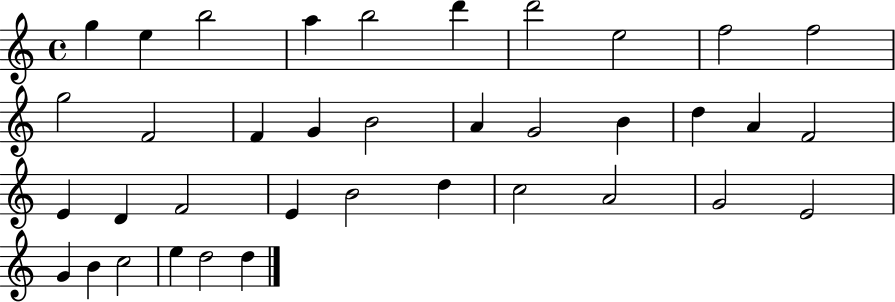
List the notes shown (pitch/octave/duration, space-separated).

G5/q E5/q B5/h A5/q B5/h D6/q D6/h E5/h F5/h F5/h G5/h F4/h F4/q G4/q B4/h A4/q G4/h B4/q D5/q A4/q F4/h E4/q D4/q F4/h E4/q B4/h D5/q C5/h A4/h G4/h E4/h G4/q B4/q C5/h E5/q D5/h D5/q